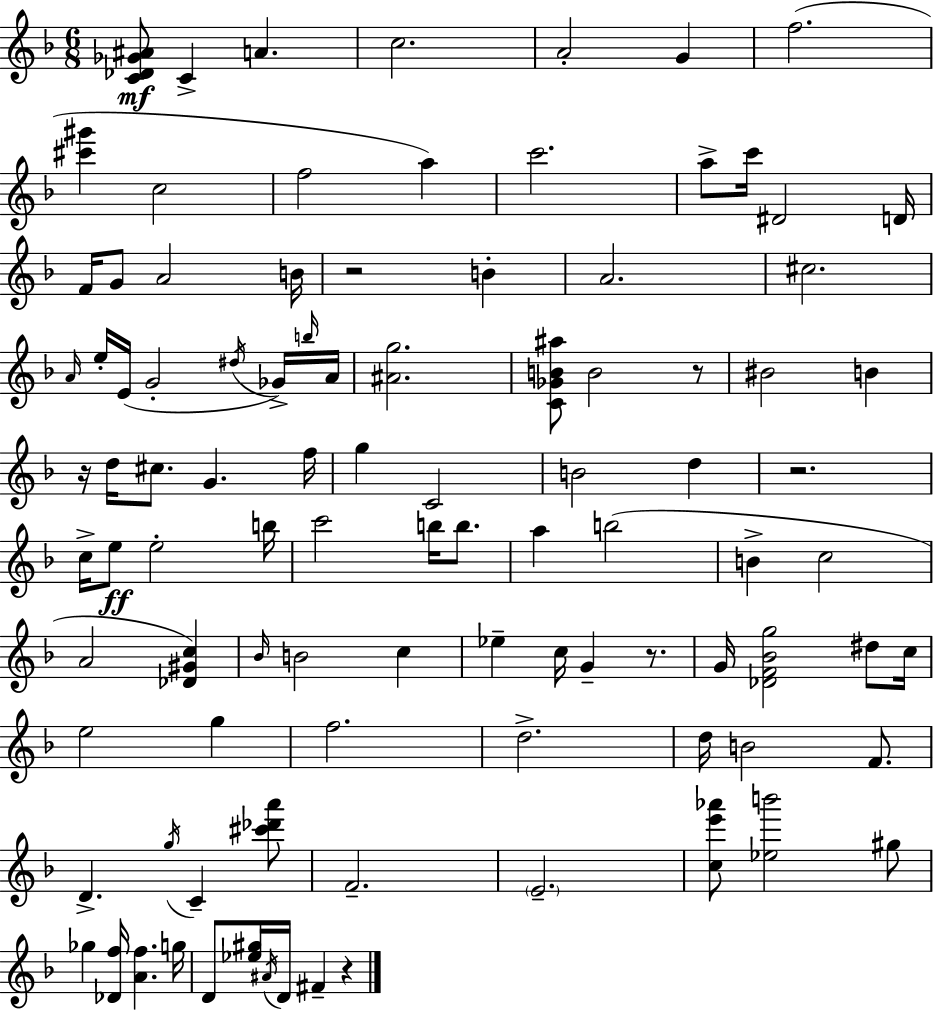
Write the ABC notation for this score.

X:1
T:
M:6/8
L:1/8
K:F
!mf![C_D_G^A] !accent!C2 =A3 | c6 | .A4 G2 | (f6 |
[^c'^g']2 =c4 | f4 a2) | c'6 | !accent!a c'/2 ^D4 =D/2 |
F/2 G A4 =B/2 | z4 .=B2 | A6 | ^c6 |
{A/2} .e/2 (E/2 .G4 {/^d/2} !accent!_G/2) {=b/2} A/2 | [^Ag]6 | [C_G=B^a] =B4 z | ^B4 =B2 |
z/2 d/2 ^c3/2 G3 f/2 | g2 C4 | =B4 d2 | z6 |
!accent!c/2 !ff!e .e4 =b/2 | c'4 =b/2 =b3/2 | a2 (=b4 | !accent!=B2 c4 |
A4 [_D^Gc]2) | {B/2} =B4 c2 | !tenuto!_e2 c/2 !tenuto!G2 z3/2 | G/2 [_DFBg]4 ^d c/2 |
e4 g2 | f6 | !accent!d6 | d/2 =B4 F3/2 |
!accent!D3 {/g/2} !tenuto!C2 [^c'_d'a'] | !tenuto!F6 | !tenuto!E6 | [ce'_a'] [_e=b']4 ^g |
_g2 [_Df]/2 [Af]3 =g/2 | D [_e^g]/2 {/^A/2} D/2 !tenuto!^F2 z2 |]